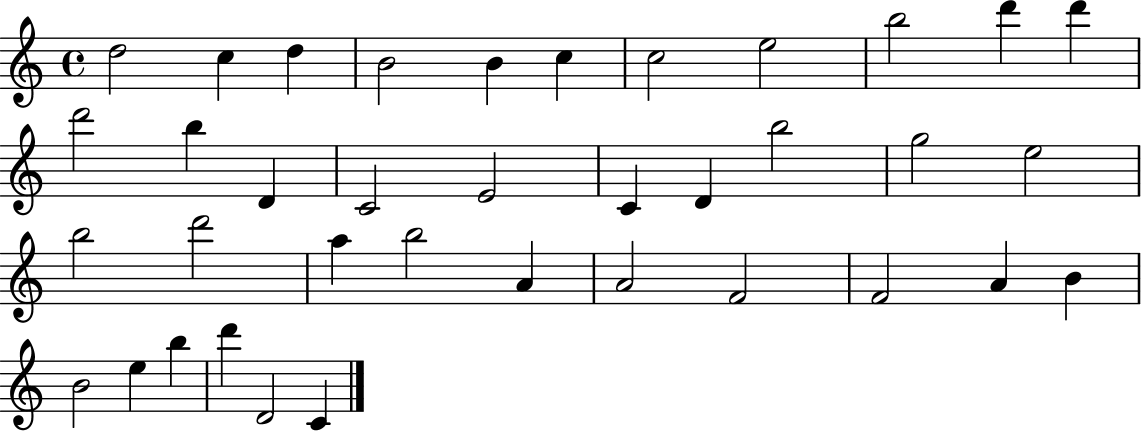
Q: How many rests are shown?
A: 0